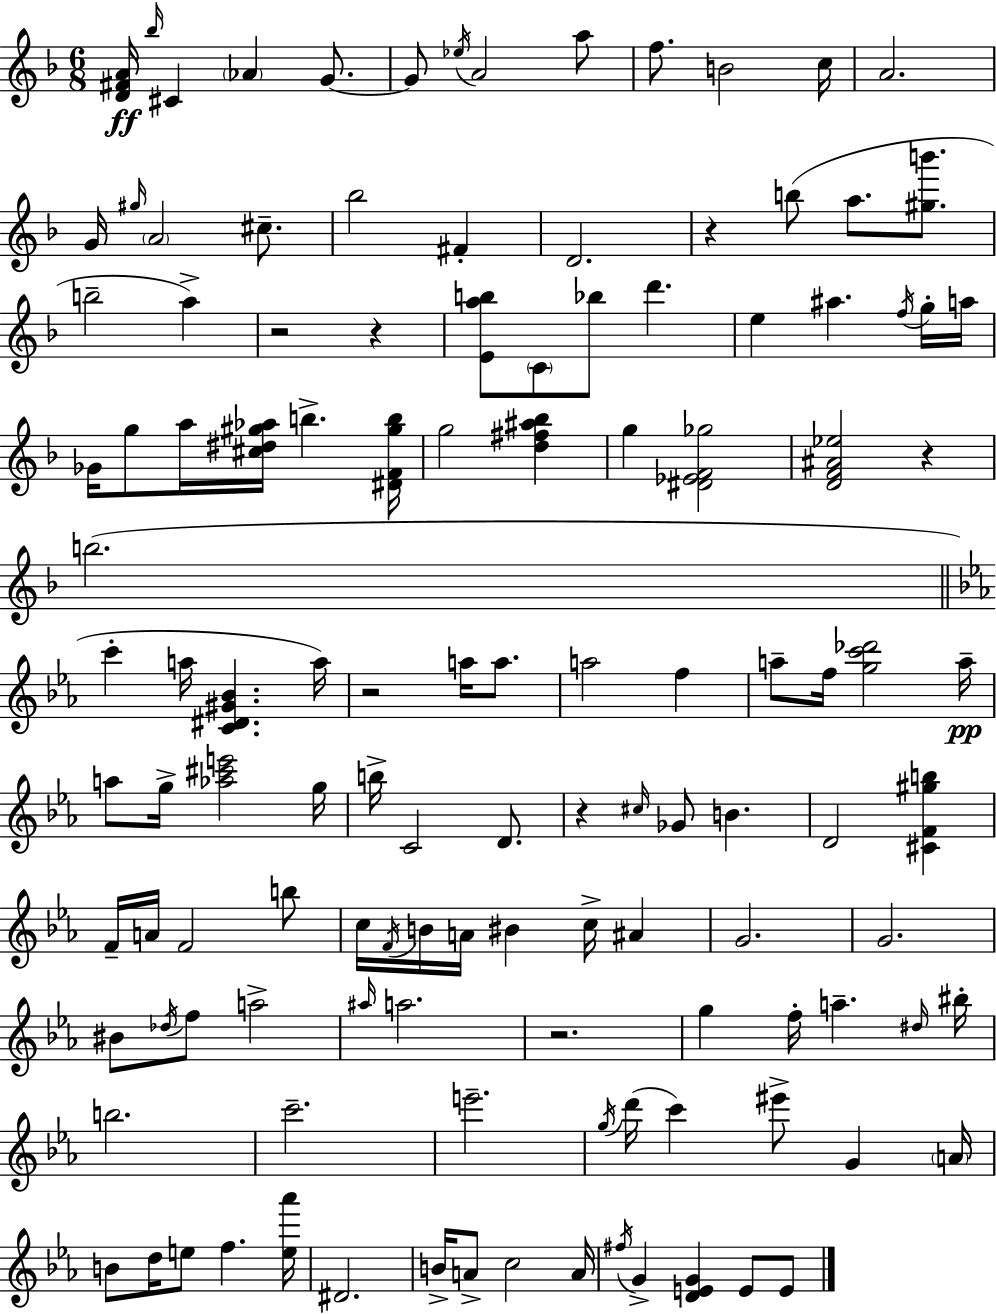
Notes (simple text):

[D4,F#4,A4]/s {Bb5/s} C#4/q Ab4/q G4/e. G4/e {Eb5/s} A4/h A5/e F5/e. B4/h C5/s A4/h. G4/s {G#5/s} A4/h C#5/e. Bb5/h F#4/q D4/h. R/q B5/e A5/e. [G#5,B6]/e. B5/h A5/q R/h R/q [E4,A5,B5]/e C4/e Bb5/e D6/q. E5/q A#5/q. {F5/s} G5/s A5/s Gb4/s G5/e A5/s [C#5,D#5,G#5,Ab5]/s B5/q. [D#4,F4,G#5,B5]/s G5/h [D5,F#5,A#5,Bb5]/q G5/q [D#4,Eb4,F4,Gb5]/h [D4,F4,A#4,Eb5]/h R/q B5/h. C6/q A5/s [C4,D#4,G#4,Bb4]/q. A5/s R/h A5/s A5/e. A5/h F5/q A5/e F5/s [G5,C6,Db6]/h A5/s A5/e G5/s [Ab5,C#6,E6]/h G5/s B5/s C4/h D4/e. R/q {C#5/s} Gb4/e B4/q. D4/h [C#4,F4,G#5,B5]/q F4/s A4/s F4/h B5/e C5/s {F4/s} B4/s A4/s B#4/q C5/s A#4/q G4/h. G4/h. B#4/e {Db5/s} F5/e A5/h {A#5/s} A5/h. R/h. G5/q F5/s A5/q. {D#5/s} B#5/s B5/h. C6/h. E6/h. {G5/s} D6/s C6/q E#6/e G4/q A4/s B4/e D5/s E5/e F5/q. [E5,Ab6]/s D#4/h. B4/s A4/e C5/h A4/s {F#5/s} G4/q [D4,E4,G4]/q E4/e E4/e